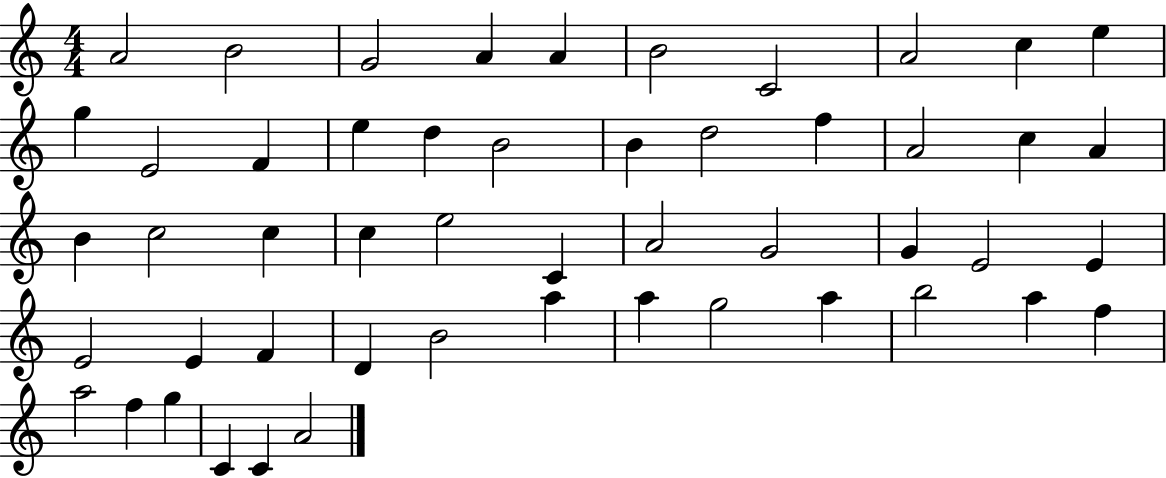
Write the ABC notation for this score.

X:1
T:
M:4/4
L:1/8
K:C
A4 B4 | G4 A2 A2 | B4 C4 | A4 c2 e2 |
g2 E4 F2 | e2 d2 B4 | B2 d4 f2 | A4 c2 A2 |
B2 c4 c2 | c2 e4 C2 | A4 G4 | G2 E4 E2 |
E4 E2 F2 | D2 B4 a2 | a2 g4 a2 | b4 a2 f2 |
a4 f2 g2 | C2 C2 A4 |]